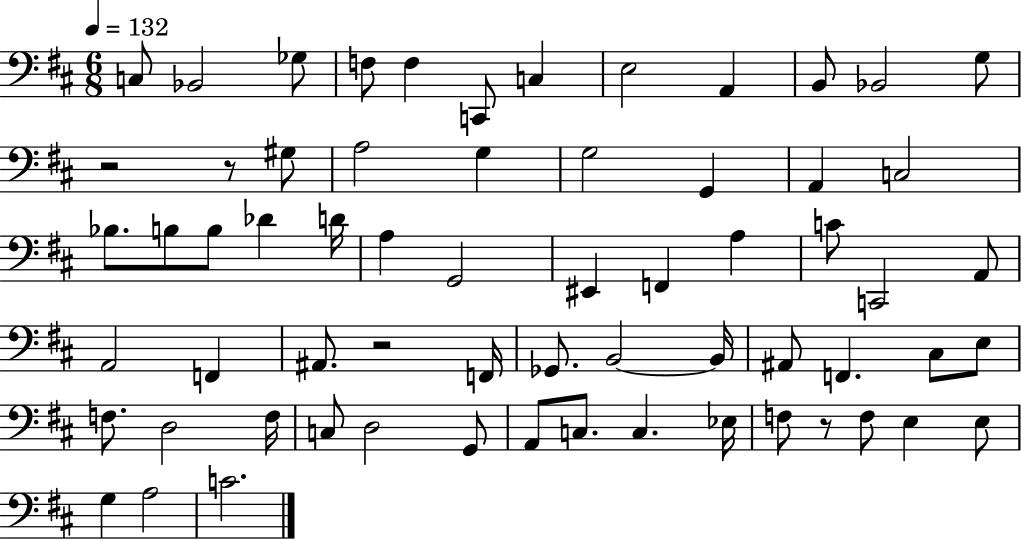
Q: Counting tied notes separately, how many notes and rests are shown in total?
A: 64